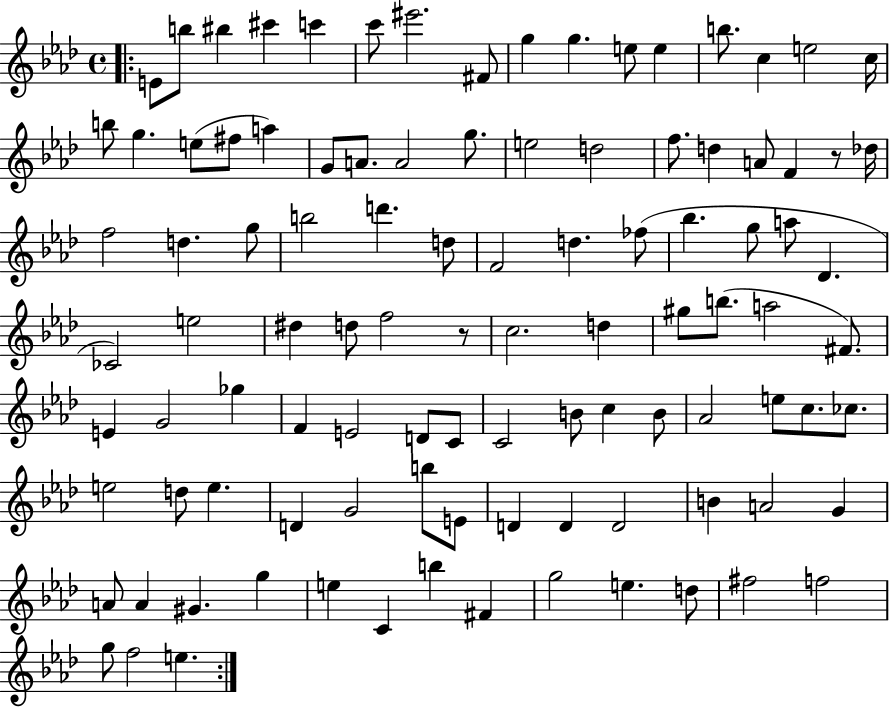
{
  \clef treble
  \time 4/4
  \defaultTimeSignature
  \key aes \major
  \repeat volta 2 { \bar ".|:" e'8 b''8 bis''4 cis'''4 c'''4 | c'''8 eis'''2. fis'8 | g''4 g''4. e''8 e''4 | b''8. c''4 e''2 c''16 | \break b''8 g''4. e''8( fis''8 a''4) | g'8 a'8. a'2 g''8. | e''2 d''2 | f''8. d''4 a'8 f'4 r8 des''16 | \break f''2 d''4. g''8 | b''2 d'''4. d''8 | f'2 d''4. fes''8( | bes''4. g''8 a''8 des'4. | \break ces'2) e''2 | dis''4 d''8 f''2 r8 | c''2. d''4 | gis''8 b''8.( a''2 fis'8.) | \break e'4 g'2 ges''4 | f'4 e'2 d'8 c'8 | c'2 b'8 c''4 b'8 | aes'2 e''8 c''8. ces''8. | \break e''2 d''8 e''4. | d'4 g'2 b''8 e'8 | d'4 d'4 d'2 | b'4 a'2 g'4 | \break a'8 a'4 gis'4. g''4 | e''4 c'4 b''4 fis'4 | g''2 e''4. d''8 | fis''2 f''2 | \break g''8 f''2 e''4. | }
}